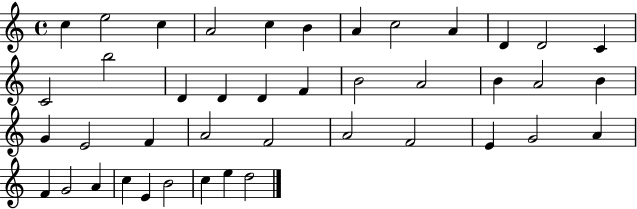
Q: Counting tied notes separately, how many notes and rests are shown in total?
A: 42